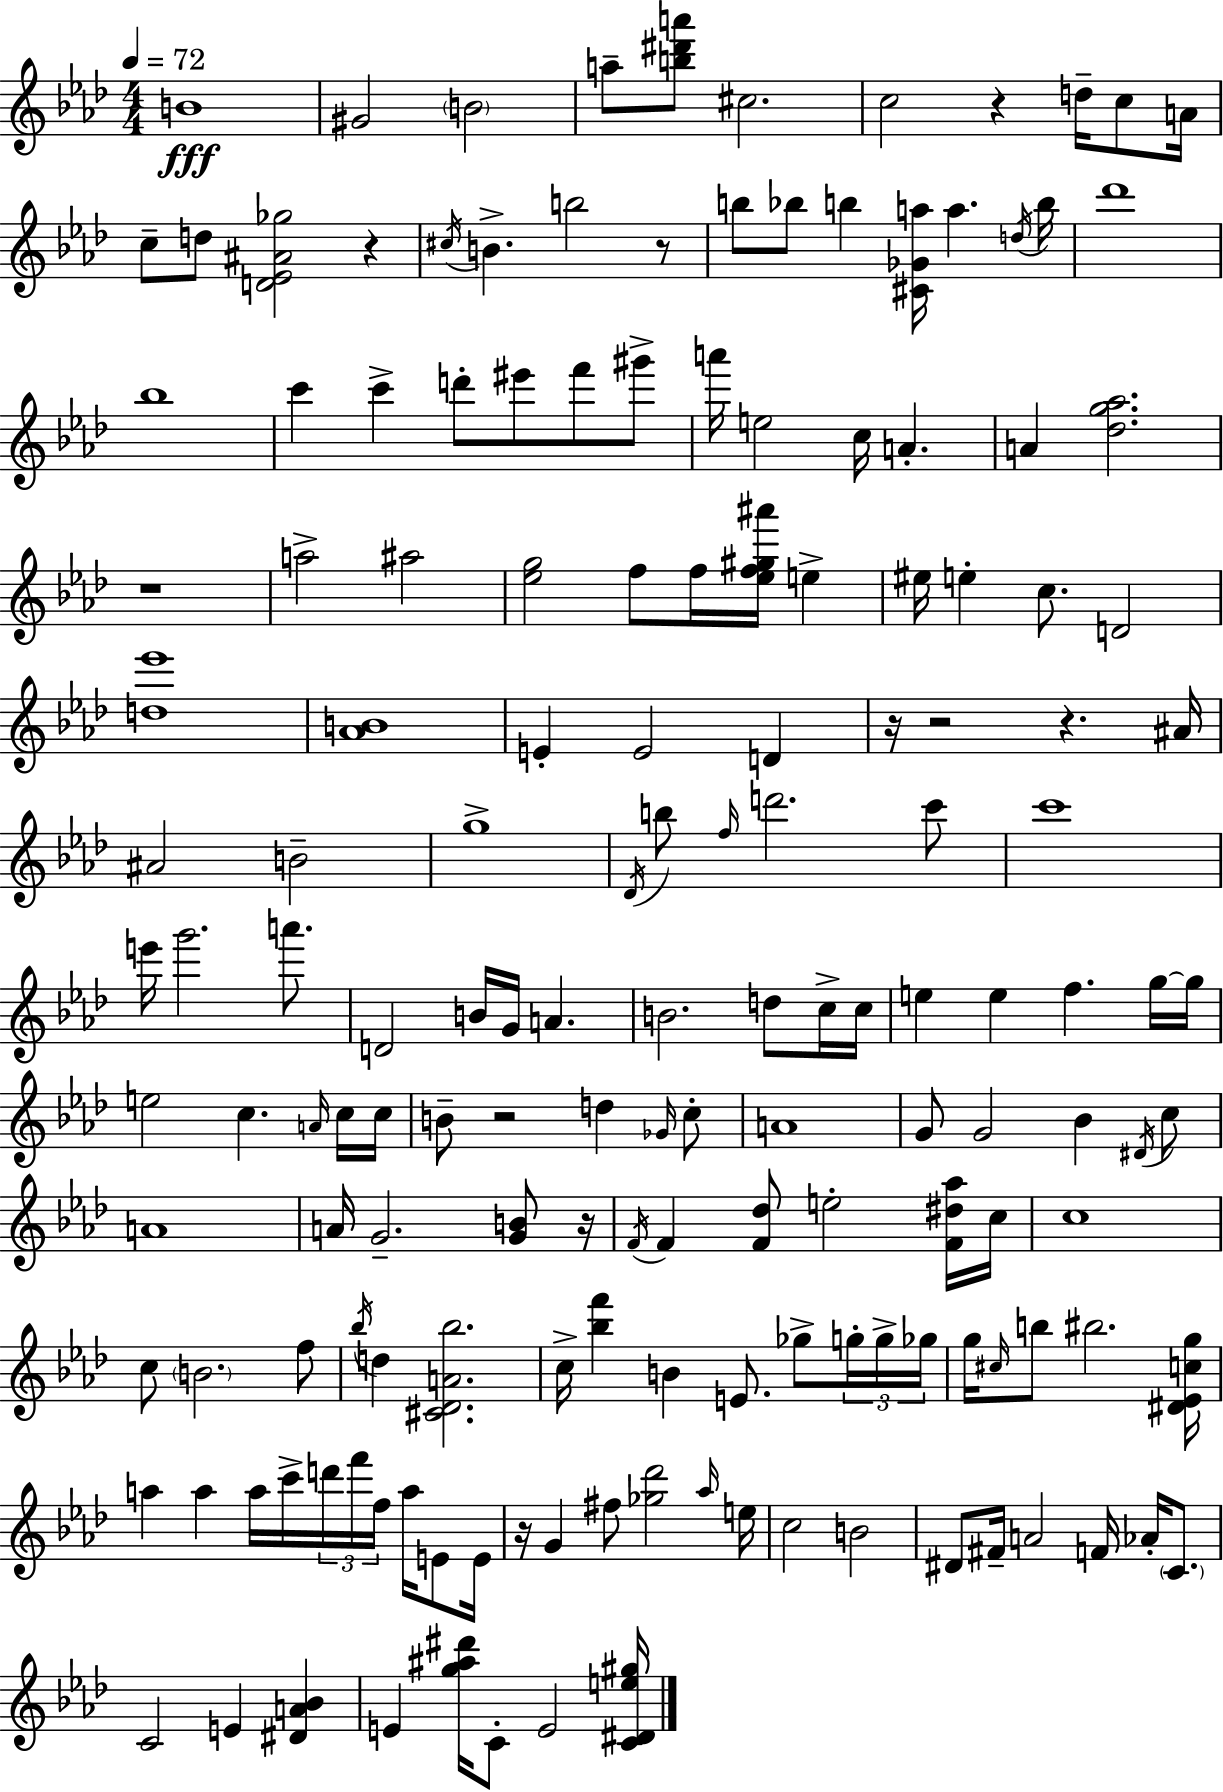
B4/w G#4/h B4/h A5/e [B5,D#6,A6]/e C#5/h. C5/h R/q D5/s C5/e A4/s C5/e D5/e [D4,Eb4,A#4,Gb5]/h R/q {C#5/s} B4/q. B5/h R/e B5/e Bb5/e B5/q [C#4,Gb4,A5]/s A5/q. {D5/s} B5/s Db6/w Bb5/w C6/q C6/q D6/e E#6/e F6/e G#6/e A6/s E5/h C5/s A4/q. A4/q [Db5,G5,Ab5]/h. R/w A5/h A#5/h [Eb5,G5]/h F5/e F5/s [Eb5,F5,G#5,A#6]/s E5/q E#5/s E5/q C5/e. D4/h [D5,Eb6]/w [Ab4,B4]/w E4/q E4/h D4/q R/s R/h R/q. A#4/s A#4/h B4/h G5/w {Db4/s} B5/e {F5/s} D6/h. C6/e C6/w E6/s G6/h. A6/e. D4/h B4/s G4/s A4/q. B4/h. D5/e C5/s C5/s E5/q E5/q F5/q. G5/s G5/s E5/h C5/q. {A4/s} C5/s C5/s B4/e R/h D5/q {Gb4/s} C5/e A4/w G4/e G4/h Bb4/q {D#4/s} C5/e A4/w A4/s G4/h. [G4,B4]/e R/s {F4/s} F4/q [F4,Db5]/e E5/h [F4,D#5,Ab5]/s C5/s C5/w C5/e B4/h. F5/e {Bb5/s} D5/q [C#4,Db4,A4,Bb5]/h. C5/s [Bb5,F6]/q B4/q E4/e. Gb5/e 3(G5/s G5/s Gb5/s) G5/s {C#5/s} B5/e B#5/h. [D#4,Eb4,C5,G5]/s A5/q A5/q A5/s C6/s 3(D6/s F6/s F5/s) A5/s E4/e E4/s R/s G4/q F#5/e [Gb5,Db6]/h {Ab5/s} E5/s C5/h B4/h D#4/e F#4/s A4/h F4/s Ab4/s C4/e. C4/h E4/q [D#4,A4,Bb4]/q E4/q [G5,A#5,D#6]/s C4/e E4/h [C4,D#4,E5,G#5]/s